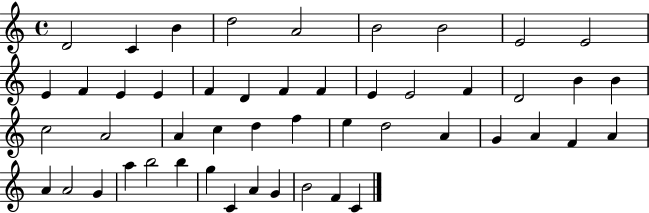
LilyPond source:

{
  \clef treble
  \time 4/4
  \defaultTimeSignature
  \key c \major
  d'2 c'4 b'4 | d''2 a'2 | b'2 b'2 | e'2 e'2 | \break e'4 f'4 e'4 e'4 | f'4 d'4 f'4 f'4 | e'4 e'2 f'4 | d'2 b'4 b'4 | \break c''2 a'2 | a'4 c''4 d''4 f''4 | e''4 d''2 a'4 | g'4 a'4 f'4 a'4 | \break a'4 a'2 g'4 | a''4 b''2 b''4 | g''4 c'4 a'4 g'4 | b'2 f'4 c'4 | \break \bar "|."
}